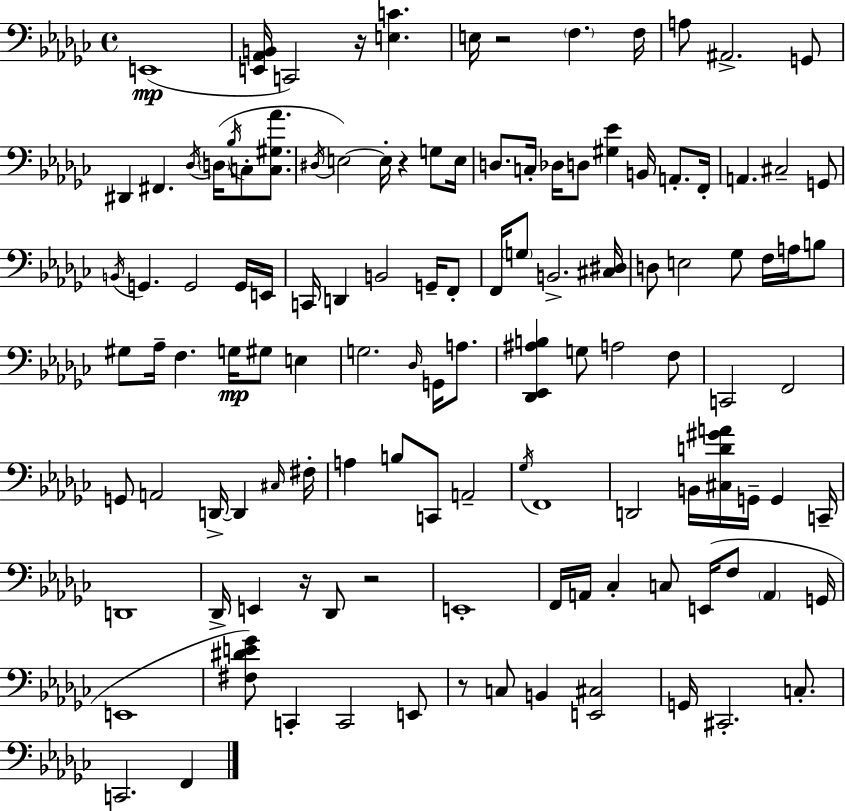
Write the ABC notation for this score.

X:1
T:
M:C
L:1/8
K:Ebm clef=bass
(!mp!=E,,8 | [=E,,A,,=B,,]/2 =C,,4) z/2 [=E,=C]3 | =E,/2 z4 F,3 F,/2 | =A, !accent!^A,,6 =G,, |
^D,,2 ^F,,3 {/_D,/2} (=D,/2 {/B,/2} .=C, [=C,^G,A]3/2 | {/^D,/2} =E,4-) .=E,/2 z2 =G, =E,/2 | =D,3/2 .=C,/2 _D,/2 =D, [^G,E]2 =B,,/2 .=A,,3/2 .F,,/2 | =A,,3 !tenuto!^C,4 =G,, |
{/=B,,/2} =G,,3 =G,,4 =G,,/2 =E,,/2 | =C,,/2 =D,,2 =B,,4 !tenuto!=G,,/2 .F,, | F,,/2 =G, !accent!=B,,6 [^C,^D,]/2 | =D, =E,4 G, F,/2 =A,/2 =B, |
^G, !tenuto!A,/2 F,3 !mp!=G,/2 ^G, =E,2 | =G,6 {D,/2} =G,,/2 =A,3/2 | [D,,E,,^A,=B,]2 =G, =A,4 F, | =C,,4 F,,4 |
=G,, =A,,4 !accent!=D,,/2- =D,,2 {^C,/2} .^F,/2 | =A,2 =B, =C,, !tenuto!=A,,4 | {/G,/2} F,,8 | =D,,4 =B,,/2 [^C,=D^G=A]/2 !tenuto!=G,,/2 =G,,2 !tenuto!=C,,/2 |
=D,,8 | !accent!D,,/2 =E,,2 z/2 D,, z4 | .=E,,8 | F,,/2 =A,,/2 .C,2 =C, (=E,,/2 F, =A,,2 =G,,/2 |
=E,,8 | [^F,^D=EG]) .=C,,2 =C,,4 =E,, | z =C, =B,,2 [=E,,^C,]4 | =G,,/2 .^C,,6 .=C,3/2 |
=C,,6 F,,2 |]